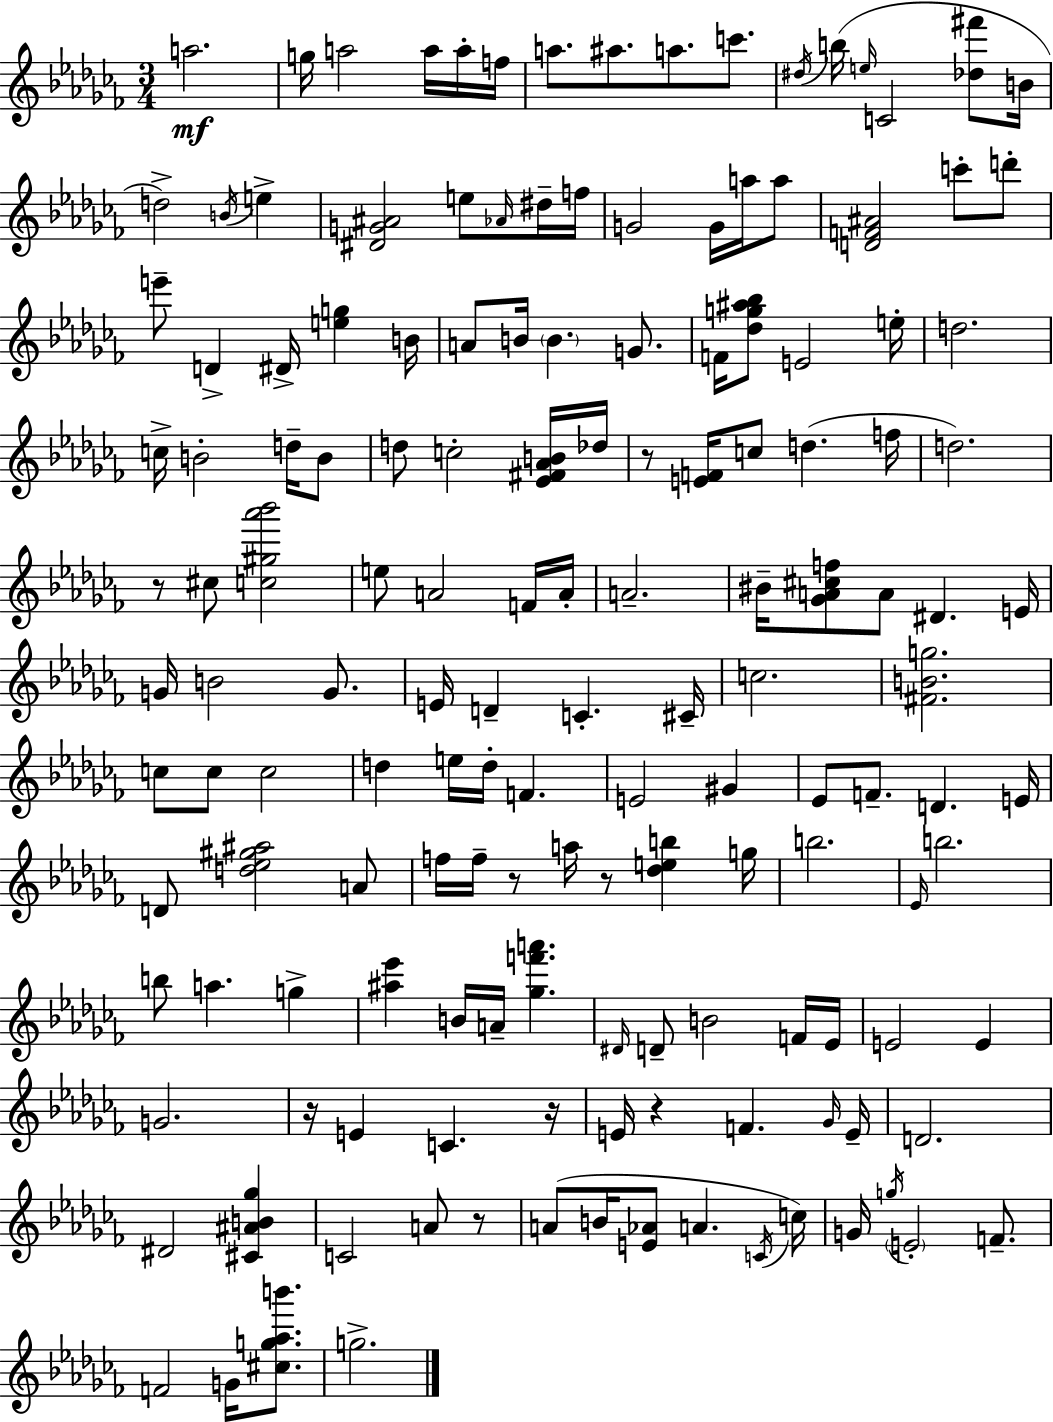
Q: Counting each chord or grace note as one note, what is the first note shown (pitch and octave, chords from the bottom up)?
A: A5